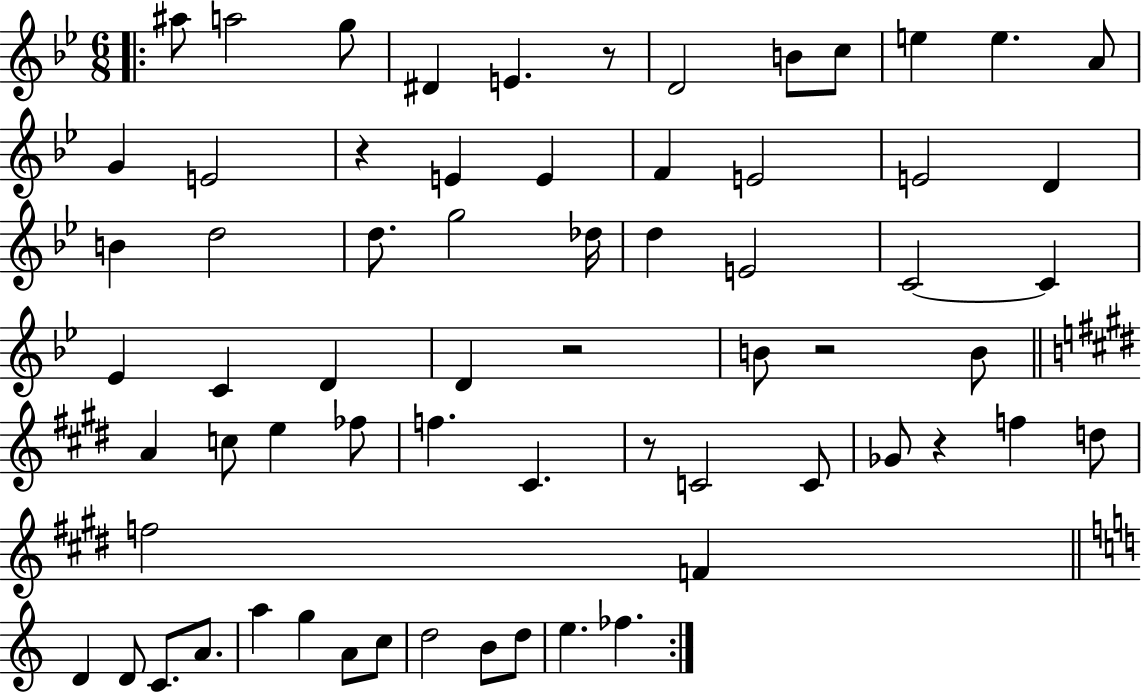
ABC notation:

X:1
T:
M:6/8
L:1/8
K:Bb
|: ^a =a4 g | ^D2 =E3 z | D4 =B c | =e2 =e3 A |
G2 =E4 | z2 =E2 =E2 | F2 =E4 | =E4 D2 |
=B2 d4 | d3/2 g4 _d/2 | d2 =E4 | C4- C2 |
E2 C2 D2 | D2 z4 | =B z4 =B ||
K:E
A2 =c e2 _f | =f3 C3 | z =C4 =C | _G z2 =f2 =d |
=f4 =F2 ||
K:C
D2 D C3/2 A3/2 | a2 g2 A c | d4 B d | e3 _f3 :|